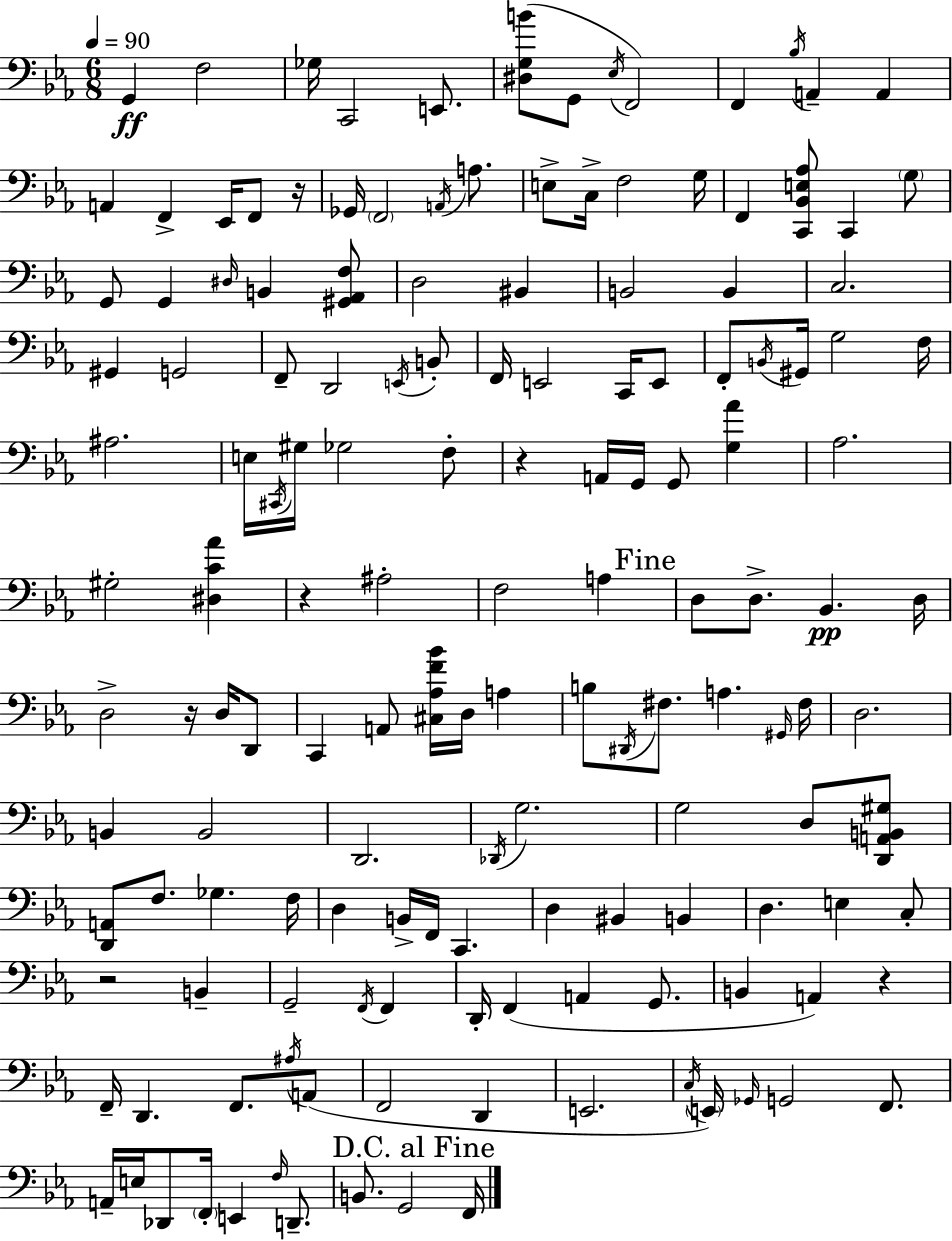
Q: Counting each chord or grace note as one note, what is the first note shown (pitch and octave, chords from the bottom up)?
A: G2